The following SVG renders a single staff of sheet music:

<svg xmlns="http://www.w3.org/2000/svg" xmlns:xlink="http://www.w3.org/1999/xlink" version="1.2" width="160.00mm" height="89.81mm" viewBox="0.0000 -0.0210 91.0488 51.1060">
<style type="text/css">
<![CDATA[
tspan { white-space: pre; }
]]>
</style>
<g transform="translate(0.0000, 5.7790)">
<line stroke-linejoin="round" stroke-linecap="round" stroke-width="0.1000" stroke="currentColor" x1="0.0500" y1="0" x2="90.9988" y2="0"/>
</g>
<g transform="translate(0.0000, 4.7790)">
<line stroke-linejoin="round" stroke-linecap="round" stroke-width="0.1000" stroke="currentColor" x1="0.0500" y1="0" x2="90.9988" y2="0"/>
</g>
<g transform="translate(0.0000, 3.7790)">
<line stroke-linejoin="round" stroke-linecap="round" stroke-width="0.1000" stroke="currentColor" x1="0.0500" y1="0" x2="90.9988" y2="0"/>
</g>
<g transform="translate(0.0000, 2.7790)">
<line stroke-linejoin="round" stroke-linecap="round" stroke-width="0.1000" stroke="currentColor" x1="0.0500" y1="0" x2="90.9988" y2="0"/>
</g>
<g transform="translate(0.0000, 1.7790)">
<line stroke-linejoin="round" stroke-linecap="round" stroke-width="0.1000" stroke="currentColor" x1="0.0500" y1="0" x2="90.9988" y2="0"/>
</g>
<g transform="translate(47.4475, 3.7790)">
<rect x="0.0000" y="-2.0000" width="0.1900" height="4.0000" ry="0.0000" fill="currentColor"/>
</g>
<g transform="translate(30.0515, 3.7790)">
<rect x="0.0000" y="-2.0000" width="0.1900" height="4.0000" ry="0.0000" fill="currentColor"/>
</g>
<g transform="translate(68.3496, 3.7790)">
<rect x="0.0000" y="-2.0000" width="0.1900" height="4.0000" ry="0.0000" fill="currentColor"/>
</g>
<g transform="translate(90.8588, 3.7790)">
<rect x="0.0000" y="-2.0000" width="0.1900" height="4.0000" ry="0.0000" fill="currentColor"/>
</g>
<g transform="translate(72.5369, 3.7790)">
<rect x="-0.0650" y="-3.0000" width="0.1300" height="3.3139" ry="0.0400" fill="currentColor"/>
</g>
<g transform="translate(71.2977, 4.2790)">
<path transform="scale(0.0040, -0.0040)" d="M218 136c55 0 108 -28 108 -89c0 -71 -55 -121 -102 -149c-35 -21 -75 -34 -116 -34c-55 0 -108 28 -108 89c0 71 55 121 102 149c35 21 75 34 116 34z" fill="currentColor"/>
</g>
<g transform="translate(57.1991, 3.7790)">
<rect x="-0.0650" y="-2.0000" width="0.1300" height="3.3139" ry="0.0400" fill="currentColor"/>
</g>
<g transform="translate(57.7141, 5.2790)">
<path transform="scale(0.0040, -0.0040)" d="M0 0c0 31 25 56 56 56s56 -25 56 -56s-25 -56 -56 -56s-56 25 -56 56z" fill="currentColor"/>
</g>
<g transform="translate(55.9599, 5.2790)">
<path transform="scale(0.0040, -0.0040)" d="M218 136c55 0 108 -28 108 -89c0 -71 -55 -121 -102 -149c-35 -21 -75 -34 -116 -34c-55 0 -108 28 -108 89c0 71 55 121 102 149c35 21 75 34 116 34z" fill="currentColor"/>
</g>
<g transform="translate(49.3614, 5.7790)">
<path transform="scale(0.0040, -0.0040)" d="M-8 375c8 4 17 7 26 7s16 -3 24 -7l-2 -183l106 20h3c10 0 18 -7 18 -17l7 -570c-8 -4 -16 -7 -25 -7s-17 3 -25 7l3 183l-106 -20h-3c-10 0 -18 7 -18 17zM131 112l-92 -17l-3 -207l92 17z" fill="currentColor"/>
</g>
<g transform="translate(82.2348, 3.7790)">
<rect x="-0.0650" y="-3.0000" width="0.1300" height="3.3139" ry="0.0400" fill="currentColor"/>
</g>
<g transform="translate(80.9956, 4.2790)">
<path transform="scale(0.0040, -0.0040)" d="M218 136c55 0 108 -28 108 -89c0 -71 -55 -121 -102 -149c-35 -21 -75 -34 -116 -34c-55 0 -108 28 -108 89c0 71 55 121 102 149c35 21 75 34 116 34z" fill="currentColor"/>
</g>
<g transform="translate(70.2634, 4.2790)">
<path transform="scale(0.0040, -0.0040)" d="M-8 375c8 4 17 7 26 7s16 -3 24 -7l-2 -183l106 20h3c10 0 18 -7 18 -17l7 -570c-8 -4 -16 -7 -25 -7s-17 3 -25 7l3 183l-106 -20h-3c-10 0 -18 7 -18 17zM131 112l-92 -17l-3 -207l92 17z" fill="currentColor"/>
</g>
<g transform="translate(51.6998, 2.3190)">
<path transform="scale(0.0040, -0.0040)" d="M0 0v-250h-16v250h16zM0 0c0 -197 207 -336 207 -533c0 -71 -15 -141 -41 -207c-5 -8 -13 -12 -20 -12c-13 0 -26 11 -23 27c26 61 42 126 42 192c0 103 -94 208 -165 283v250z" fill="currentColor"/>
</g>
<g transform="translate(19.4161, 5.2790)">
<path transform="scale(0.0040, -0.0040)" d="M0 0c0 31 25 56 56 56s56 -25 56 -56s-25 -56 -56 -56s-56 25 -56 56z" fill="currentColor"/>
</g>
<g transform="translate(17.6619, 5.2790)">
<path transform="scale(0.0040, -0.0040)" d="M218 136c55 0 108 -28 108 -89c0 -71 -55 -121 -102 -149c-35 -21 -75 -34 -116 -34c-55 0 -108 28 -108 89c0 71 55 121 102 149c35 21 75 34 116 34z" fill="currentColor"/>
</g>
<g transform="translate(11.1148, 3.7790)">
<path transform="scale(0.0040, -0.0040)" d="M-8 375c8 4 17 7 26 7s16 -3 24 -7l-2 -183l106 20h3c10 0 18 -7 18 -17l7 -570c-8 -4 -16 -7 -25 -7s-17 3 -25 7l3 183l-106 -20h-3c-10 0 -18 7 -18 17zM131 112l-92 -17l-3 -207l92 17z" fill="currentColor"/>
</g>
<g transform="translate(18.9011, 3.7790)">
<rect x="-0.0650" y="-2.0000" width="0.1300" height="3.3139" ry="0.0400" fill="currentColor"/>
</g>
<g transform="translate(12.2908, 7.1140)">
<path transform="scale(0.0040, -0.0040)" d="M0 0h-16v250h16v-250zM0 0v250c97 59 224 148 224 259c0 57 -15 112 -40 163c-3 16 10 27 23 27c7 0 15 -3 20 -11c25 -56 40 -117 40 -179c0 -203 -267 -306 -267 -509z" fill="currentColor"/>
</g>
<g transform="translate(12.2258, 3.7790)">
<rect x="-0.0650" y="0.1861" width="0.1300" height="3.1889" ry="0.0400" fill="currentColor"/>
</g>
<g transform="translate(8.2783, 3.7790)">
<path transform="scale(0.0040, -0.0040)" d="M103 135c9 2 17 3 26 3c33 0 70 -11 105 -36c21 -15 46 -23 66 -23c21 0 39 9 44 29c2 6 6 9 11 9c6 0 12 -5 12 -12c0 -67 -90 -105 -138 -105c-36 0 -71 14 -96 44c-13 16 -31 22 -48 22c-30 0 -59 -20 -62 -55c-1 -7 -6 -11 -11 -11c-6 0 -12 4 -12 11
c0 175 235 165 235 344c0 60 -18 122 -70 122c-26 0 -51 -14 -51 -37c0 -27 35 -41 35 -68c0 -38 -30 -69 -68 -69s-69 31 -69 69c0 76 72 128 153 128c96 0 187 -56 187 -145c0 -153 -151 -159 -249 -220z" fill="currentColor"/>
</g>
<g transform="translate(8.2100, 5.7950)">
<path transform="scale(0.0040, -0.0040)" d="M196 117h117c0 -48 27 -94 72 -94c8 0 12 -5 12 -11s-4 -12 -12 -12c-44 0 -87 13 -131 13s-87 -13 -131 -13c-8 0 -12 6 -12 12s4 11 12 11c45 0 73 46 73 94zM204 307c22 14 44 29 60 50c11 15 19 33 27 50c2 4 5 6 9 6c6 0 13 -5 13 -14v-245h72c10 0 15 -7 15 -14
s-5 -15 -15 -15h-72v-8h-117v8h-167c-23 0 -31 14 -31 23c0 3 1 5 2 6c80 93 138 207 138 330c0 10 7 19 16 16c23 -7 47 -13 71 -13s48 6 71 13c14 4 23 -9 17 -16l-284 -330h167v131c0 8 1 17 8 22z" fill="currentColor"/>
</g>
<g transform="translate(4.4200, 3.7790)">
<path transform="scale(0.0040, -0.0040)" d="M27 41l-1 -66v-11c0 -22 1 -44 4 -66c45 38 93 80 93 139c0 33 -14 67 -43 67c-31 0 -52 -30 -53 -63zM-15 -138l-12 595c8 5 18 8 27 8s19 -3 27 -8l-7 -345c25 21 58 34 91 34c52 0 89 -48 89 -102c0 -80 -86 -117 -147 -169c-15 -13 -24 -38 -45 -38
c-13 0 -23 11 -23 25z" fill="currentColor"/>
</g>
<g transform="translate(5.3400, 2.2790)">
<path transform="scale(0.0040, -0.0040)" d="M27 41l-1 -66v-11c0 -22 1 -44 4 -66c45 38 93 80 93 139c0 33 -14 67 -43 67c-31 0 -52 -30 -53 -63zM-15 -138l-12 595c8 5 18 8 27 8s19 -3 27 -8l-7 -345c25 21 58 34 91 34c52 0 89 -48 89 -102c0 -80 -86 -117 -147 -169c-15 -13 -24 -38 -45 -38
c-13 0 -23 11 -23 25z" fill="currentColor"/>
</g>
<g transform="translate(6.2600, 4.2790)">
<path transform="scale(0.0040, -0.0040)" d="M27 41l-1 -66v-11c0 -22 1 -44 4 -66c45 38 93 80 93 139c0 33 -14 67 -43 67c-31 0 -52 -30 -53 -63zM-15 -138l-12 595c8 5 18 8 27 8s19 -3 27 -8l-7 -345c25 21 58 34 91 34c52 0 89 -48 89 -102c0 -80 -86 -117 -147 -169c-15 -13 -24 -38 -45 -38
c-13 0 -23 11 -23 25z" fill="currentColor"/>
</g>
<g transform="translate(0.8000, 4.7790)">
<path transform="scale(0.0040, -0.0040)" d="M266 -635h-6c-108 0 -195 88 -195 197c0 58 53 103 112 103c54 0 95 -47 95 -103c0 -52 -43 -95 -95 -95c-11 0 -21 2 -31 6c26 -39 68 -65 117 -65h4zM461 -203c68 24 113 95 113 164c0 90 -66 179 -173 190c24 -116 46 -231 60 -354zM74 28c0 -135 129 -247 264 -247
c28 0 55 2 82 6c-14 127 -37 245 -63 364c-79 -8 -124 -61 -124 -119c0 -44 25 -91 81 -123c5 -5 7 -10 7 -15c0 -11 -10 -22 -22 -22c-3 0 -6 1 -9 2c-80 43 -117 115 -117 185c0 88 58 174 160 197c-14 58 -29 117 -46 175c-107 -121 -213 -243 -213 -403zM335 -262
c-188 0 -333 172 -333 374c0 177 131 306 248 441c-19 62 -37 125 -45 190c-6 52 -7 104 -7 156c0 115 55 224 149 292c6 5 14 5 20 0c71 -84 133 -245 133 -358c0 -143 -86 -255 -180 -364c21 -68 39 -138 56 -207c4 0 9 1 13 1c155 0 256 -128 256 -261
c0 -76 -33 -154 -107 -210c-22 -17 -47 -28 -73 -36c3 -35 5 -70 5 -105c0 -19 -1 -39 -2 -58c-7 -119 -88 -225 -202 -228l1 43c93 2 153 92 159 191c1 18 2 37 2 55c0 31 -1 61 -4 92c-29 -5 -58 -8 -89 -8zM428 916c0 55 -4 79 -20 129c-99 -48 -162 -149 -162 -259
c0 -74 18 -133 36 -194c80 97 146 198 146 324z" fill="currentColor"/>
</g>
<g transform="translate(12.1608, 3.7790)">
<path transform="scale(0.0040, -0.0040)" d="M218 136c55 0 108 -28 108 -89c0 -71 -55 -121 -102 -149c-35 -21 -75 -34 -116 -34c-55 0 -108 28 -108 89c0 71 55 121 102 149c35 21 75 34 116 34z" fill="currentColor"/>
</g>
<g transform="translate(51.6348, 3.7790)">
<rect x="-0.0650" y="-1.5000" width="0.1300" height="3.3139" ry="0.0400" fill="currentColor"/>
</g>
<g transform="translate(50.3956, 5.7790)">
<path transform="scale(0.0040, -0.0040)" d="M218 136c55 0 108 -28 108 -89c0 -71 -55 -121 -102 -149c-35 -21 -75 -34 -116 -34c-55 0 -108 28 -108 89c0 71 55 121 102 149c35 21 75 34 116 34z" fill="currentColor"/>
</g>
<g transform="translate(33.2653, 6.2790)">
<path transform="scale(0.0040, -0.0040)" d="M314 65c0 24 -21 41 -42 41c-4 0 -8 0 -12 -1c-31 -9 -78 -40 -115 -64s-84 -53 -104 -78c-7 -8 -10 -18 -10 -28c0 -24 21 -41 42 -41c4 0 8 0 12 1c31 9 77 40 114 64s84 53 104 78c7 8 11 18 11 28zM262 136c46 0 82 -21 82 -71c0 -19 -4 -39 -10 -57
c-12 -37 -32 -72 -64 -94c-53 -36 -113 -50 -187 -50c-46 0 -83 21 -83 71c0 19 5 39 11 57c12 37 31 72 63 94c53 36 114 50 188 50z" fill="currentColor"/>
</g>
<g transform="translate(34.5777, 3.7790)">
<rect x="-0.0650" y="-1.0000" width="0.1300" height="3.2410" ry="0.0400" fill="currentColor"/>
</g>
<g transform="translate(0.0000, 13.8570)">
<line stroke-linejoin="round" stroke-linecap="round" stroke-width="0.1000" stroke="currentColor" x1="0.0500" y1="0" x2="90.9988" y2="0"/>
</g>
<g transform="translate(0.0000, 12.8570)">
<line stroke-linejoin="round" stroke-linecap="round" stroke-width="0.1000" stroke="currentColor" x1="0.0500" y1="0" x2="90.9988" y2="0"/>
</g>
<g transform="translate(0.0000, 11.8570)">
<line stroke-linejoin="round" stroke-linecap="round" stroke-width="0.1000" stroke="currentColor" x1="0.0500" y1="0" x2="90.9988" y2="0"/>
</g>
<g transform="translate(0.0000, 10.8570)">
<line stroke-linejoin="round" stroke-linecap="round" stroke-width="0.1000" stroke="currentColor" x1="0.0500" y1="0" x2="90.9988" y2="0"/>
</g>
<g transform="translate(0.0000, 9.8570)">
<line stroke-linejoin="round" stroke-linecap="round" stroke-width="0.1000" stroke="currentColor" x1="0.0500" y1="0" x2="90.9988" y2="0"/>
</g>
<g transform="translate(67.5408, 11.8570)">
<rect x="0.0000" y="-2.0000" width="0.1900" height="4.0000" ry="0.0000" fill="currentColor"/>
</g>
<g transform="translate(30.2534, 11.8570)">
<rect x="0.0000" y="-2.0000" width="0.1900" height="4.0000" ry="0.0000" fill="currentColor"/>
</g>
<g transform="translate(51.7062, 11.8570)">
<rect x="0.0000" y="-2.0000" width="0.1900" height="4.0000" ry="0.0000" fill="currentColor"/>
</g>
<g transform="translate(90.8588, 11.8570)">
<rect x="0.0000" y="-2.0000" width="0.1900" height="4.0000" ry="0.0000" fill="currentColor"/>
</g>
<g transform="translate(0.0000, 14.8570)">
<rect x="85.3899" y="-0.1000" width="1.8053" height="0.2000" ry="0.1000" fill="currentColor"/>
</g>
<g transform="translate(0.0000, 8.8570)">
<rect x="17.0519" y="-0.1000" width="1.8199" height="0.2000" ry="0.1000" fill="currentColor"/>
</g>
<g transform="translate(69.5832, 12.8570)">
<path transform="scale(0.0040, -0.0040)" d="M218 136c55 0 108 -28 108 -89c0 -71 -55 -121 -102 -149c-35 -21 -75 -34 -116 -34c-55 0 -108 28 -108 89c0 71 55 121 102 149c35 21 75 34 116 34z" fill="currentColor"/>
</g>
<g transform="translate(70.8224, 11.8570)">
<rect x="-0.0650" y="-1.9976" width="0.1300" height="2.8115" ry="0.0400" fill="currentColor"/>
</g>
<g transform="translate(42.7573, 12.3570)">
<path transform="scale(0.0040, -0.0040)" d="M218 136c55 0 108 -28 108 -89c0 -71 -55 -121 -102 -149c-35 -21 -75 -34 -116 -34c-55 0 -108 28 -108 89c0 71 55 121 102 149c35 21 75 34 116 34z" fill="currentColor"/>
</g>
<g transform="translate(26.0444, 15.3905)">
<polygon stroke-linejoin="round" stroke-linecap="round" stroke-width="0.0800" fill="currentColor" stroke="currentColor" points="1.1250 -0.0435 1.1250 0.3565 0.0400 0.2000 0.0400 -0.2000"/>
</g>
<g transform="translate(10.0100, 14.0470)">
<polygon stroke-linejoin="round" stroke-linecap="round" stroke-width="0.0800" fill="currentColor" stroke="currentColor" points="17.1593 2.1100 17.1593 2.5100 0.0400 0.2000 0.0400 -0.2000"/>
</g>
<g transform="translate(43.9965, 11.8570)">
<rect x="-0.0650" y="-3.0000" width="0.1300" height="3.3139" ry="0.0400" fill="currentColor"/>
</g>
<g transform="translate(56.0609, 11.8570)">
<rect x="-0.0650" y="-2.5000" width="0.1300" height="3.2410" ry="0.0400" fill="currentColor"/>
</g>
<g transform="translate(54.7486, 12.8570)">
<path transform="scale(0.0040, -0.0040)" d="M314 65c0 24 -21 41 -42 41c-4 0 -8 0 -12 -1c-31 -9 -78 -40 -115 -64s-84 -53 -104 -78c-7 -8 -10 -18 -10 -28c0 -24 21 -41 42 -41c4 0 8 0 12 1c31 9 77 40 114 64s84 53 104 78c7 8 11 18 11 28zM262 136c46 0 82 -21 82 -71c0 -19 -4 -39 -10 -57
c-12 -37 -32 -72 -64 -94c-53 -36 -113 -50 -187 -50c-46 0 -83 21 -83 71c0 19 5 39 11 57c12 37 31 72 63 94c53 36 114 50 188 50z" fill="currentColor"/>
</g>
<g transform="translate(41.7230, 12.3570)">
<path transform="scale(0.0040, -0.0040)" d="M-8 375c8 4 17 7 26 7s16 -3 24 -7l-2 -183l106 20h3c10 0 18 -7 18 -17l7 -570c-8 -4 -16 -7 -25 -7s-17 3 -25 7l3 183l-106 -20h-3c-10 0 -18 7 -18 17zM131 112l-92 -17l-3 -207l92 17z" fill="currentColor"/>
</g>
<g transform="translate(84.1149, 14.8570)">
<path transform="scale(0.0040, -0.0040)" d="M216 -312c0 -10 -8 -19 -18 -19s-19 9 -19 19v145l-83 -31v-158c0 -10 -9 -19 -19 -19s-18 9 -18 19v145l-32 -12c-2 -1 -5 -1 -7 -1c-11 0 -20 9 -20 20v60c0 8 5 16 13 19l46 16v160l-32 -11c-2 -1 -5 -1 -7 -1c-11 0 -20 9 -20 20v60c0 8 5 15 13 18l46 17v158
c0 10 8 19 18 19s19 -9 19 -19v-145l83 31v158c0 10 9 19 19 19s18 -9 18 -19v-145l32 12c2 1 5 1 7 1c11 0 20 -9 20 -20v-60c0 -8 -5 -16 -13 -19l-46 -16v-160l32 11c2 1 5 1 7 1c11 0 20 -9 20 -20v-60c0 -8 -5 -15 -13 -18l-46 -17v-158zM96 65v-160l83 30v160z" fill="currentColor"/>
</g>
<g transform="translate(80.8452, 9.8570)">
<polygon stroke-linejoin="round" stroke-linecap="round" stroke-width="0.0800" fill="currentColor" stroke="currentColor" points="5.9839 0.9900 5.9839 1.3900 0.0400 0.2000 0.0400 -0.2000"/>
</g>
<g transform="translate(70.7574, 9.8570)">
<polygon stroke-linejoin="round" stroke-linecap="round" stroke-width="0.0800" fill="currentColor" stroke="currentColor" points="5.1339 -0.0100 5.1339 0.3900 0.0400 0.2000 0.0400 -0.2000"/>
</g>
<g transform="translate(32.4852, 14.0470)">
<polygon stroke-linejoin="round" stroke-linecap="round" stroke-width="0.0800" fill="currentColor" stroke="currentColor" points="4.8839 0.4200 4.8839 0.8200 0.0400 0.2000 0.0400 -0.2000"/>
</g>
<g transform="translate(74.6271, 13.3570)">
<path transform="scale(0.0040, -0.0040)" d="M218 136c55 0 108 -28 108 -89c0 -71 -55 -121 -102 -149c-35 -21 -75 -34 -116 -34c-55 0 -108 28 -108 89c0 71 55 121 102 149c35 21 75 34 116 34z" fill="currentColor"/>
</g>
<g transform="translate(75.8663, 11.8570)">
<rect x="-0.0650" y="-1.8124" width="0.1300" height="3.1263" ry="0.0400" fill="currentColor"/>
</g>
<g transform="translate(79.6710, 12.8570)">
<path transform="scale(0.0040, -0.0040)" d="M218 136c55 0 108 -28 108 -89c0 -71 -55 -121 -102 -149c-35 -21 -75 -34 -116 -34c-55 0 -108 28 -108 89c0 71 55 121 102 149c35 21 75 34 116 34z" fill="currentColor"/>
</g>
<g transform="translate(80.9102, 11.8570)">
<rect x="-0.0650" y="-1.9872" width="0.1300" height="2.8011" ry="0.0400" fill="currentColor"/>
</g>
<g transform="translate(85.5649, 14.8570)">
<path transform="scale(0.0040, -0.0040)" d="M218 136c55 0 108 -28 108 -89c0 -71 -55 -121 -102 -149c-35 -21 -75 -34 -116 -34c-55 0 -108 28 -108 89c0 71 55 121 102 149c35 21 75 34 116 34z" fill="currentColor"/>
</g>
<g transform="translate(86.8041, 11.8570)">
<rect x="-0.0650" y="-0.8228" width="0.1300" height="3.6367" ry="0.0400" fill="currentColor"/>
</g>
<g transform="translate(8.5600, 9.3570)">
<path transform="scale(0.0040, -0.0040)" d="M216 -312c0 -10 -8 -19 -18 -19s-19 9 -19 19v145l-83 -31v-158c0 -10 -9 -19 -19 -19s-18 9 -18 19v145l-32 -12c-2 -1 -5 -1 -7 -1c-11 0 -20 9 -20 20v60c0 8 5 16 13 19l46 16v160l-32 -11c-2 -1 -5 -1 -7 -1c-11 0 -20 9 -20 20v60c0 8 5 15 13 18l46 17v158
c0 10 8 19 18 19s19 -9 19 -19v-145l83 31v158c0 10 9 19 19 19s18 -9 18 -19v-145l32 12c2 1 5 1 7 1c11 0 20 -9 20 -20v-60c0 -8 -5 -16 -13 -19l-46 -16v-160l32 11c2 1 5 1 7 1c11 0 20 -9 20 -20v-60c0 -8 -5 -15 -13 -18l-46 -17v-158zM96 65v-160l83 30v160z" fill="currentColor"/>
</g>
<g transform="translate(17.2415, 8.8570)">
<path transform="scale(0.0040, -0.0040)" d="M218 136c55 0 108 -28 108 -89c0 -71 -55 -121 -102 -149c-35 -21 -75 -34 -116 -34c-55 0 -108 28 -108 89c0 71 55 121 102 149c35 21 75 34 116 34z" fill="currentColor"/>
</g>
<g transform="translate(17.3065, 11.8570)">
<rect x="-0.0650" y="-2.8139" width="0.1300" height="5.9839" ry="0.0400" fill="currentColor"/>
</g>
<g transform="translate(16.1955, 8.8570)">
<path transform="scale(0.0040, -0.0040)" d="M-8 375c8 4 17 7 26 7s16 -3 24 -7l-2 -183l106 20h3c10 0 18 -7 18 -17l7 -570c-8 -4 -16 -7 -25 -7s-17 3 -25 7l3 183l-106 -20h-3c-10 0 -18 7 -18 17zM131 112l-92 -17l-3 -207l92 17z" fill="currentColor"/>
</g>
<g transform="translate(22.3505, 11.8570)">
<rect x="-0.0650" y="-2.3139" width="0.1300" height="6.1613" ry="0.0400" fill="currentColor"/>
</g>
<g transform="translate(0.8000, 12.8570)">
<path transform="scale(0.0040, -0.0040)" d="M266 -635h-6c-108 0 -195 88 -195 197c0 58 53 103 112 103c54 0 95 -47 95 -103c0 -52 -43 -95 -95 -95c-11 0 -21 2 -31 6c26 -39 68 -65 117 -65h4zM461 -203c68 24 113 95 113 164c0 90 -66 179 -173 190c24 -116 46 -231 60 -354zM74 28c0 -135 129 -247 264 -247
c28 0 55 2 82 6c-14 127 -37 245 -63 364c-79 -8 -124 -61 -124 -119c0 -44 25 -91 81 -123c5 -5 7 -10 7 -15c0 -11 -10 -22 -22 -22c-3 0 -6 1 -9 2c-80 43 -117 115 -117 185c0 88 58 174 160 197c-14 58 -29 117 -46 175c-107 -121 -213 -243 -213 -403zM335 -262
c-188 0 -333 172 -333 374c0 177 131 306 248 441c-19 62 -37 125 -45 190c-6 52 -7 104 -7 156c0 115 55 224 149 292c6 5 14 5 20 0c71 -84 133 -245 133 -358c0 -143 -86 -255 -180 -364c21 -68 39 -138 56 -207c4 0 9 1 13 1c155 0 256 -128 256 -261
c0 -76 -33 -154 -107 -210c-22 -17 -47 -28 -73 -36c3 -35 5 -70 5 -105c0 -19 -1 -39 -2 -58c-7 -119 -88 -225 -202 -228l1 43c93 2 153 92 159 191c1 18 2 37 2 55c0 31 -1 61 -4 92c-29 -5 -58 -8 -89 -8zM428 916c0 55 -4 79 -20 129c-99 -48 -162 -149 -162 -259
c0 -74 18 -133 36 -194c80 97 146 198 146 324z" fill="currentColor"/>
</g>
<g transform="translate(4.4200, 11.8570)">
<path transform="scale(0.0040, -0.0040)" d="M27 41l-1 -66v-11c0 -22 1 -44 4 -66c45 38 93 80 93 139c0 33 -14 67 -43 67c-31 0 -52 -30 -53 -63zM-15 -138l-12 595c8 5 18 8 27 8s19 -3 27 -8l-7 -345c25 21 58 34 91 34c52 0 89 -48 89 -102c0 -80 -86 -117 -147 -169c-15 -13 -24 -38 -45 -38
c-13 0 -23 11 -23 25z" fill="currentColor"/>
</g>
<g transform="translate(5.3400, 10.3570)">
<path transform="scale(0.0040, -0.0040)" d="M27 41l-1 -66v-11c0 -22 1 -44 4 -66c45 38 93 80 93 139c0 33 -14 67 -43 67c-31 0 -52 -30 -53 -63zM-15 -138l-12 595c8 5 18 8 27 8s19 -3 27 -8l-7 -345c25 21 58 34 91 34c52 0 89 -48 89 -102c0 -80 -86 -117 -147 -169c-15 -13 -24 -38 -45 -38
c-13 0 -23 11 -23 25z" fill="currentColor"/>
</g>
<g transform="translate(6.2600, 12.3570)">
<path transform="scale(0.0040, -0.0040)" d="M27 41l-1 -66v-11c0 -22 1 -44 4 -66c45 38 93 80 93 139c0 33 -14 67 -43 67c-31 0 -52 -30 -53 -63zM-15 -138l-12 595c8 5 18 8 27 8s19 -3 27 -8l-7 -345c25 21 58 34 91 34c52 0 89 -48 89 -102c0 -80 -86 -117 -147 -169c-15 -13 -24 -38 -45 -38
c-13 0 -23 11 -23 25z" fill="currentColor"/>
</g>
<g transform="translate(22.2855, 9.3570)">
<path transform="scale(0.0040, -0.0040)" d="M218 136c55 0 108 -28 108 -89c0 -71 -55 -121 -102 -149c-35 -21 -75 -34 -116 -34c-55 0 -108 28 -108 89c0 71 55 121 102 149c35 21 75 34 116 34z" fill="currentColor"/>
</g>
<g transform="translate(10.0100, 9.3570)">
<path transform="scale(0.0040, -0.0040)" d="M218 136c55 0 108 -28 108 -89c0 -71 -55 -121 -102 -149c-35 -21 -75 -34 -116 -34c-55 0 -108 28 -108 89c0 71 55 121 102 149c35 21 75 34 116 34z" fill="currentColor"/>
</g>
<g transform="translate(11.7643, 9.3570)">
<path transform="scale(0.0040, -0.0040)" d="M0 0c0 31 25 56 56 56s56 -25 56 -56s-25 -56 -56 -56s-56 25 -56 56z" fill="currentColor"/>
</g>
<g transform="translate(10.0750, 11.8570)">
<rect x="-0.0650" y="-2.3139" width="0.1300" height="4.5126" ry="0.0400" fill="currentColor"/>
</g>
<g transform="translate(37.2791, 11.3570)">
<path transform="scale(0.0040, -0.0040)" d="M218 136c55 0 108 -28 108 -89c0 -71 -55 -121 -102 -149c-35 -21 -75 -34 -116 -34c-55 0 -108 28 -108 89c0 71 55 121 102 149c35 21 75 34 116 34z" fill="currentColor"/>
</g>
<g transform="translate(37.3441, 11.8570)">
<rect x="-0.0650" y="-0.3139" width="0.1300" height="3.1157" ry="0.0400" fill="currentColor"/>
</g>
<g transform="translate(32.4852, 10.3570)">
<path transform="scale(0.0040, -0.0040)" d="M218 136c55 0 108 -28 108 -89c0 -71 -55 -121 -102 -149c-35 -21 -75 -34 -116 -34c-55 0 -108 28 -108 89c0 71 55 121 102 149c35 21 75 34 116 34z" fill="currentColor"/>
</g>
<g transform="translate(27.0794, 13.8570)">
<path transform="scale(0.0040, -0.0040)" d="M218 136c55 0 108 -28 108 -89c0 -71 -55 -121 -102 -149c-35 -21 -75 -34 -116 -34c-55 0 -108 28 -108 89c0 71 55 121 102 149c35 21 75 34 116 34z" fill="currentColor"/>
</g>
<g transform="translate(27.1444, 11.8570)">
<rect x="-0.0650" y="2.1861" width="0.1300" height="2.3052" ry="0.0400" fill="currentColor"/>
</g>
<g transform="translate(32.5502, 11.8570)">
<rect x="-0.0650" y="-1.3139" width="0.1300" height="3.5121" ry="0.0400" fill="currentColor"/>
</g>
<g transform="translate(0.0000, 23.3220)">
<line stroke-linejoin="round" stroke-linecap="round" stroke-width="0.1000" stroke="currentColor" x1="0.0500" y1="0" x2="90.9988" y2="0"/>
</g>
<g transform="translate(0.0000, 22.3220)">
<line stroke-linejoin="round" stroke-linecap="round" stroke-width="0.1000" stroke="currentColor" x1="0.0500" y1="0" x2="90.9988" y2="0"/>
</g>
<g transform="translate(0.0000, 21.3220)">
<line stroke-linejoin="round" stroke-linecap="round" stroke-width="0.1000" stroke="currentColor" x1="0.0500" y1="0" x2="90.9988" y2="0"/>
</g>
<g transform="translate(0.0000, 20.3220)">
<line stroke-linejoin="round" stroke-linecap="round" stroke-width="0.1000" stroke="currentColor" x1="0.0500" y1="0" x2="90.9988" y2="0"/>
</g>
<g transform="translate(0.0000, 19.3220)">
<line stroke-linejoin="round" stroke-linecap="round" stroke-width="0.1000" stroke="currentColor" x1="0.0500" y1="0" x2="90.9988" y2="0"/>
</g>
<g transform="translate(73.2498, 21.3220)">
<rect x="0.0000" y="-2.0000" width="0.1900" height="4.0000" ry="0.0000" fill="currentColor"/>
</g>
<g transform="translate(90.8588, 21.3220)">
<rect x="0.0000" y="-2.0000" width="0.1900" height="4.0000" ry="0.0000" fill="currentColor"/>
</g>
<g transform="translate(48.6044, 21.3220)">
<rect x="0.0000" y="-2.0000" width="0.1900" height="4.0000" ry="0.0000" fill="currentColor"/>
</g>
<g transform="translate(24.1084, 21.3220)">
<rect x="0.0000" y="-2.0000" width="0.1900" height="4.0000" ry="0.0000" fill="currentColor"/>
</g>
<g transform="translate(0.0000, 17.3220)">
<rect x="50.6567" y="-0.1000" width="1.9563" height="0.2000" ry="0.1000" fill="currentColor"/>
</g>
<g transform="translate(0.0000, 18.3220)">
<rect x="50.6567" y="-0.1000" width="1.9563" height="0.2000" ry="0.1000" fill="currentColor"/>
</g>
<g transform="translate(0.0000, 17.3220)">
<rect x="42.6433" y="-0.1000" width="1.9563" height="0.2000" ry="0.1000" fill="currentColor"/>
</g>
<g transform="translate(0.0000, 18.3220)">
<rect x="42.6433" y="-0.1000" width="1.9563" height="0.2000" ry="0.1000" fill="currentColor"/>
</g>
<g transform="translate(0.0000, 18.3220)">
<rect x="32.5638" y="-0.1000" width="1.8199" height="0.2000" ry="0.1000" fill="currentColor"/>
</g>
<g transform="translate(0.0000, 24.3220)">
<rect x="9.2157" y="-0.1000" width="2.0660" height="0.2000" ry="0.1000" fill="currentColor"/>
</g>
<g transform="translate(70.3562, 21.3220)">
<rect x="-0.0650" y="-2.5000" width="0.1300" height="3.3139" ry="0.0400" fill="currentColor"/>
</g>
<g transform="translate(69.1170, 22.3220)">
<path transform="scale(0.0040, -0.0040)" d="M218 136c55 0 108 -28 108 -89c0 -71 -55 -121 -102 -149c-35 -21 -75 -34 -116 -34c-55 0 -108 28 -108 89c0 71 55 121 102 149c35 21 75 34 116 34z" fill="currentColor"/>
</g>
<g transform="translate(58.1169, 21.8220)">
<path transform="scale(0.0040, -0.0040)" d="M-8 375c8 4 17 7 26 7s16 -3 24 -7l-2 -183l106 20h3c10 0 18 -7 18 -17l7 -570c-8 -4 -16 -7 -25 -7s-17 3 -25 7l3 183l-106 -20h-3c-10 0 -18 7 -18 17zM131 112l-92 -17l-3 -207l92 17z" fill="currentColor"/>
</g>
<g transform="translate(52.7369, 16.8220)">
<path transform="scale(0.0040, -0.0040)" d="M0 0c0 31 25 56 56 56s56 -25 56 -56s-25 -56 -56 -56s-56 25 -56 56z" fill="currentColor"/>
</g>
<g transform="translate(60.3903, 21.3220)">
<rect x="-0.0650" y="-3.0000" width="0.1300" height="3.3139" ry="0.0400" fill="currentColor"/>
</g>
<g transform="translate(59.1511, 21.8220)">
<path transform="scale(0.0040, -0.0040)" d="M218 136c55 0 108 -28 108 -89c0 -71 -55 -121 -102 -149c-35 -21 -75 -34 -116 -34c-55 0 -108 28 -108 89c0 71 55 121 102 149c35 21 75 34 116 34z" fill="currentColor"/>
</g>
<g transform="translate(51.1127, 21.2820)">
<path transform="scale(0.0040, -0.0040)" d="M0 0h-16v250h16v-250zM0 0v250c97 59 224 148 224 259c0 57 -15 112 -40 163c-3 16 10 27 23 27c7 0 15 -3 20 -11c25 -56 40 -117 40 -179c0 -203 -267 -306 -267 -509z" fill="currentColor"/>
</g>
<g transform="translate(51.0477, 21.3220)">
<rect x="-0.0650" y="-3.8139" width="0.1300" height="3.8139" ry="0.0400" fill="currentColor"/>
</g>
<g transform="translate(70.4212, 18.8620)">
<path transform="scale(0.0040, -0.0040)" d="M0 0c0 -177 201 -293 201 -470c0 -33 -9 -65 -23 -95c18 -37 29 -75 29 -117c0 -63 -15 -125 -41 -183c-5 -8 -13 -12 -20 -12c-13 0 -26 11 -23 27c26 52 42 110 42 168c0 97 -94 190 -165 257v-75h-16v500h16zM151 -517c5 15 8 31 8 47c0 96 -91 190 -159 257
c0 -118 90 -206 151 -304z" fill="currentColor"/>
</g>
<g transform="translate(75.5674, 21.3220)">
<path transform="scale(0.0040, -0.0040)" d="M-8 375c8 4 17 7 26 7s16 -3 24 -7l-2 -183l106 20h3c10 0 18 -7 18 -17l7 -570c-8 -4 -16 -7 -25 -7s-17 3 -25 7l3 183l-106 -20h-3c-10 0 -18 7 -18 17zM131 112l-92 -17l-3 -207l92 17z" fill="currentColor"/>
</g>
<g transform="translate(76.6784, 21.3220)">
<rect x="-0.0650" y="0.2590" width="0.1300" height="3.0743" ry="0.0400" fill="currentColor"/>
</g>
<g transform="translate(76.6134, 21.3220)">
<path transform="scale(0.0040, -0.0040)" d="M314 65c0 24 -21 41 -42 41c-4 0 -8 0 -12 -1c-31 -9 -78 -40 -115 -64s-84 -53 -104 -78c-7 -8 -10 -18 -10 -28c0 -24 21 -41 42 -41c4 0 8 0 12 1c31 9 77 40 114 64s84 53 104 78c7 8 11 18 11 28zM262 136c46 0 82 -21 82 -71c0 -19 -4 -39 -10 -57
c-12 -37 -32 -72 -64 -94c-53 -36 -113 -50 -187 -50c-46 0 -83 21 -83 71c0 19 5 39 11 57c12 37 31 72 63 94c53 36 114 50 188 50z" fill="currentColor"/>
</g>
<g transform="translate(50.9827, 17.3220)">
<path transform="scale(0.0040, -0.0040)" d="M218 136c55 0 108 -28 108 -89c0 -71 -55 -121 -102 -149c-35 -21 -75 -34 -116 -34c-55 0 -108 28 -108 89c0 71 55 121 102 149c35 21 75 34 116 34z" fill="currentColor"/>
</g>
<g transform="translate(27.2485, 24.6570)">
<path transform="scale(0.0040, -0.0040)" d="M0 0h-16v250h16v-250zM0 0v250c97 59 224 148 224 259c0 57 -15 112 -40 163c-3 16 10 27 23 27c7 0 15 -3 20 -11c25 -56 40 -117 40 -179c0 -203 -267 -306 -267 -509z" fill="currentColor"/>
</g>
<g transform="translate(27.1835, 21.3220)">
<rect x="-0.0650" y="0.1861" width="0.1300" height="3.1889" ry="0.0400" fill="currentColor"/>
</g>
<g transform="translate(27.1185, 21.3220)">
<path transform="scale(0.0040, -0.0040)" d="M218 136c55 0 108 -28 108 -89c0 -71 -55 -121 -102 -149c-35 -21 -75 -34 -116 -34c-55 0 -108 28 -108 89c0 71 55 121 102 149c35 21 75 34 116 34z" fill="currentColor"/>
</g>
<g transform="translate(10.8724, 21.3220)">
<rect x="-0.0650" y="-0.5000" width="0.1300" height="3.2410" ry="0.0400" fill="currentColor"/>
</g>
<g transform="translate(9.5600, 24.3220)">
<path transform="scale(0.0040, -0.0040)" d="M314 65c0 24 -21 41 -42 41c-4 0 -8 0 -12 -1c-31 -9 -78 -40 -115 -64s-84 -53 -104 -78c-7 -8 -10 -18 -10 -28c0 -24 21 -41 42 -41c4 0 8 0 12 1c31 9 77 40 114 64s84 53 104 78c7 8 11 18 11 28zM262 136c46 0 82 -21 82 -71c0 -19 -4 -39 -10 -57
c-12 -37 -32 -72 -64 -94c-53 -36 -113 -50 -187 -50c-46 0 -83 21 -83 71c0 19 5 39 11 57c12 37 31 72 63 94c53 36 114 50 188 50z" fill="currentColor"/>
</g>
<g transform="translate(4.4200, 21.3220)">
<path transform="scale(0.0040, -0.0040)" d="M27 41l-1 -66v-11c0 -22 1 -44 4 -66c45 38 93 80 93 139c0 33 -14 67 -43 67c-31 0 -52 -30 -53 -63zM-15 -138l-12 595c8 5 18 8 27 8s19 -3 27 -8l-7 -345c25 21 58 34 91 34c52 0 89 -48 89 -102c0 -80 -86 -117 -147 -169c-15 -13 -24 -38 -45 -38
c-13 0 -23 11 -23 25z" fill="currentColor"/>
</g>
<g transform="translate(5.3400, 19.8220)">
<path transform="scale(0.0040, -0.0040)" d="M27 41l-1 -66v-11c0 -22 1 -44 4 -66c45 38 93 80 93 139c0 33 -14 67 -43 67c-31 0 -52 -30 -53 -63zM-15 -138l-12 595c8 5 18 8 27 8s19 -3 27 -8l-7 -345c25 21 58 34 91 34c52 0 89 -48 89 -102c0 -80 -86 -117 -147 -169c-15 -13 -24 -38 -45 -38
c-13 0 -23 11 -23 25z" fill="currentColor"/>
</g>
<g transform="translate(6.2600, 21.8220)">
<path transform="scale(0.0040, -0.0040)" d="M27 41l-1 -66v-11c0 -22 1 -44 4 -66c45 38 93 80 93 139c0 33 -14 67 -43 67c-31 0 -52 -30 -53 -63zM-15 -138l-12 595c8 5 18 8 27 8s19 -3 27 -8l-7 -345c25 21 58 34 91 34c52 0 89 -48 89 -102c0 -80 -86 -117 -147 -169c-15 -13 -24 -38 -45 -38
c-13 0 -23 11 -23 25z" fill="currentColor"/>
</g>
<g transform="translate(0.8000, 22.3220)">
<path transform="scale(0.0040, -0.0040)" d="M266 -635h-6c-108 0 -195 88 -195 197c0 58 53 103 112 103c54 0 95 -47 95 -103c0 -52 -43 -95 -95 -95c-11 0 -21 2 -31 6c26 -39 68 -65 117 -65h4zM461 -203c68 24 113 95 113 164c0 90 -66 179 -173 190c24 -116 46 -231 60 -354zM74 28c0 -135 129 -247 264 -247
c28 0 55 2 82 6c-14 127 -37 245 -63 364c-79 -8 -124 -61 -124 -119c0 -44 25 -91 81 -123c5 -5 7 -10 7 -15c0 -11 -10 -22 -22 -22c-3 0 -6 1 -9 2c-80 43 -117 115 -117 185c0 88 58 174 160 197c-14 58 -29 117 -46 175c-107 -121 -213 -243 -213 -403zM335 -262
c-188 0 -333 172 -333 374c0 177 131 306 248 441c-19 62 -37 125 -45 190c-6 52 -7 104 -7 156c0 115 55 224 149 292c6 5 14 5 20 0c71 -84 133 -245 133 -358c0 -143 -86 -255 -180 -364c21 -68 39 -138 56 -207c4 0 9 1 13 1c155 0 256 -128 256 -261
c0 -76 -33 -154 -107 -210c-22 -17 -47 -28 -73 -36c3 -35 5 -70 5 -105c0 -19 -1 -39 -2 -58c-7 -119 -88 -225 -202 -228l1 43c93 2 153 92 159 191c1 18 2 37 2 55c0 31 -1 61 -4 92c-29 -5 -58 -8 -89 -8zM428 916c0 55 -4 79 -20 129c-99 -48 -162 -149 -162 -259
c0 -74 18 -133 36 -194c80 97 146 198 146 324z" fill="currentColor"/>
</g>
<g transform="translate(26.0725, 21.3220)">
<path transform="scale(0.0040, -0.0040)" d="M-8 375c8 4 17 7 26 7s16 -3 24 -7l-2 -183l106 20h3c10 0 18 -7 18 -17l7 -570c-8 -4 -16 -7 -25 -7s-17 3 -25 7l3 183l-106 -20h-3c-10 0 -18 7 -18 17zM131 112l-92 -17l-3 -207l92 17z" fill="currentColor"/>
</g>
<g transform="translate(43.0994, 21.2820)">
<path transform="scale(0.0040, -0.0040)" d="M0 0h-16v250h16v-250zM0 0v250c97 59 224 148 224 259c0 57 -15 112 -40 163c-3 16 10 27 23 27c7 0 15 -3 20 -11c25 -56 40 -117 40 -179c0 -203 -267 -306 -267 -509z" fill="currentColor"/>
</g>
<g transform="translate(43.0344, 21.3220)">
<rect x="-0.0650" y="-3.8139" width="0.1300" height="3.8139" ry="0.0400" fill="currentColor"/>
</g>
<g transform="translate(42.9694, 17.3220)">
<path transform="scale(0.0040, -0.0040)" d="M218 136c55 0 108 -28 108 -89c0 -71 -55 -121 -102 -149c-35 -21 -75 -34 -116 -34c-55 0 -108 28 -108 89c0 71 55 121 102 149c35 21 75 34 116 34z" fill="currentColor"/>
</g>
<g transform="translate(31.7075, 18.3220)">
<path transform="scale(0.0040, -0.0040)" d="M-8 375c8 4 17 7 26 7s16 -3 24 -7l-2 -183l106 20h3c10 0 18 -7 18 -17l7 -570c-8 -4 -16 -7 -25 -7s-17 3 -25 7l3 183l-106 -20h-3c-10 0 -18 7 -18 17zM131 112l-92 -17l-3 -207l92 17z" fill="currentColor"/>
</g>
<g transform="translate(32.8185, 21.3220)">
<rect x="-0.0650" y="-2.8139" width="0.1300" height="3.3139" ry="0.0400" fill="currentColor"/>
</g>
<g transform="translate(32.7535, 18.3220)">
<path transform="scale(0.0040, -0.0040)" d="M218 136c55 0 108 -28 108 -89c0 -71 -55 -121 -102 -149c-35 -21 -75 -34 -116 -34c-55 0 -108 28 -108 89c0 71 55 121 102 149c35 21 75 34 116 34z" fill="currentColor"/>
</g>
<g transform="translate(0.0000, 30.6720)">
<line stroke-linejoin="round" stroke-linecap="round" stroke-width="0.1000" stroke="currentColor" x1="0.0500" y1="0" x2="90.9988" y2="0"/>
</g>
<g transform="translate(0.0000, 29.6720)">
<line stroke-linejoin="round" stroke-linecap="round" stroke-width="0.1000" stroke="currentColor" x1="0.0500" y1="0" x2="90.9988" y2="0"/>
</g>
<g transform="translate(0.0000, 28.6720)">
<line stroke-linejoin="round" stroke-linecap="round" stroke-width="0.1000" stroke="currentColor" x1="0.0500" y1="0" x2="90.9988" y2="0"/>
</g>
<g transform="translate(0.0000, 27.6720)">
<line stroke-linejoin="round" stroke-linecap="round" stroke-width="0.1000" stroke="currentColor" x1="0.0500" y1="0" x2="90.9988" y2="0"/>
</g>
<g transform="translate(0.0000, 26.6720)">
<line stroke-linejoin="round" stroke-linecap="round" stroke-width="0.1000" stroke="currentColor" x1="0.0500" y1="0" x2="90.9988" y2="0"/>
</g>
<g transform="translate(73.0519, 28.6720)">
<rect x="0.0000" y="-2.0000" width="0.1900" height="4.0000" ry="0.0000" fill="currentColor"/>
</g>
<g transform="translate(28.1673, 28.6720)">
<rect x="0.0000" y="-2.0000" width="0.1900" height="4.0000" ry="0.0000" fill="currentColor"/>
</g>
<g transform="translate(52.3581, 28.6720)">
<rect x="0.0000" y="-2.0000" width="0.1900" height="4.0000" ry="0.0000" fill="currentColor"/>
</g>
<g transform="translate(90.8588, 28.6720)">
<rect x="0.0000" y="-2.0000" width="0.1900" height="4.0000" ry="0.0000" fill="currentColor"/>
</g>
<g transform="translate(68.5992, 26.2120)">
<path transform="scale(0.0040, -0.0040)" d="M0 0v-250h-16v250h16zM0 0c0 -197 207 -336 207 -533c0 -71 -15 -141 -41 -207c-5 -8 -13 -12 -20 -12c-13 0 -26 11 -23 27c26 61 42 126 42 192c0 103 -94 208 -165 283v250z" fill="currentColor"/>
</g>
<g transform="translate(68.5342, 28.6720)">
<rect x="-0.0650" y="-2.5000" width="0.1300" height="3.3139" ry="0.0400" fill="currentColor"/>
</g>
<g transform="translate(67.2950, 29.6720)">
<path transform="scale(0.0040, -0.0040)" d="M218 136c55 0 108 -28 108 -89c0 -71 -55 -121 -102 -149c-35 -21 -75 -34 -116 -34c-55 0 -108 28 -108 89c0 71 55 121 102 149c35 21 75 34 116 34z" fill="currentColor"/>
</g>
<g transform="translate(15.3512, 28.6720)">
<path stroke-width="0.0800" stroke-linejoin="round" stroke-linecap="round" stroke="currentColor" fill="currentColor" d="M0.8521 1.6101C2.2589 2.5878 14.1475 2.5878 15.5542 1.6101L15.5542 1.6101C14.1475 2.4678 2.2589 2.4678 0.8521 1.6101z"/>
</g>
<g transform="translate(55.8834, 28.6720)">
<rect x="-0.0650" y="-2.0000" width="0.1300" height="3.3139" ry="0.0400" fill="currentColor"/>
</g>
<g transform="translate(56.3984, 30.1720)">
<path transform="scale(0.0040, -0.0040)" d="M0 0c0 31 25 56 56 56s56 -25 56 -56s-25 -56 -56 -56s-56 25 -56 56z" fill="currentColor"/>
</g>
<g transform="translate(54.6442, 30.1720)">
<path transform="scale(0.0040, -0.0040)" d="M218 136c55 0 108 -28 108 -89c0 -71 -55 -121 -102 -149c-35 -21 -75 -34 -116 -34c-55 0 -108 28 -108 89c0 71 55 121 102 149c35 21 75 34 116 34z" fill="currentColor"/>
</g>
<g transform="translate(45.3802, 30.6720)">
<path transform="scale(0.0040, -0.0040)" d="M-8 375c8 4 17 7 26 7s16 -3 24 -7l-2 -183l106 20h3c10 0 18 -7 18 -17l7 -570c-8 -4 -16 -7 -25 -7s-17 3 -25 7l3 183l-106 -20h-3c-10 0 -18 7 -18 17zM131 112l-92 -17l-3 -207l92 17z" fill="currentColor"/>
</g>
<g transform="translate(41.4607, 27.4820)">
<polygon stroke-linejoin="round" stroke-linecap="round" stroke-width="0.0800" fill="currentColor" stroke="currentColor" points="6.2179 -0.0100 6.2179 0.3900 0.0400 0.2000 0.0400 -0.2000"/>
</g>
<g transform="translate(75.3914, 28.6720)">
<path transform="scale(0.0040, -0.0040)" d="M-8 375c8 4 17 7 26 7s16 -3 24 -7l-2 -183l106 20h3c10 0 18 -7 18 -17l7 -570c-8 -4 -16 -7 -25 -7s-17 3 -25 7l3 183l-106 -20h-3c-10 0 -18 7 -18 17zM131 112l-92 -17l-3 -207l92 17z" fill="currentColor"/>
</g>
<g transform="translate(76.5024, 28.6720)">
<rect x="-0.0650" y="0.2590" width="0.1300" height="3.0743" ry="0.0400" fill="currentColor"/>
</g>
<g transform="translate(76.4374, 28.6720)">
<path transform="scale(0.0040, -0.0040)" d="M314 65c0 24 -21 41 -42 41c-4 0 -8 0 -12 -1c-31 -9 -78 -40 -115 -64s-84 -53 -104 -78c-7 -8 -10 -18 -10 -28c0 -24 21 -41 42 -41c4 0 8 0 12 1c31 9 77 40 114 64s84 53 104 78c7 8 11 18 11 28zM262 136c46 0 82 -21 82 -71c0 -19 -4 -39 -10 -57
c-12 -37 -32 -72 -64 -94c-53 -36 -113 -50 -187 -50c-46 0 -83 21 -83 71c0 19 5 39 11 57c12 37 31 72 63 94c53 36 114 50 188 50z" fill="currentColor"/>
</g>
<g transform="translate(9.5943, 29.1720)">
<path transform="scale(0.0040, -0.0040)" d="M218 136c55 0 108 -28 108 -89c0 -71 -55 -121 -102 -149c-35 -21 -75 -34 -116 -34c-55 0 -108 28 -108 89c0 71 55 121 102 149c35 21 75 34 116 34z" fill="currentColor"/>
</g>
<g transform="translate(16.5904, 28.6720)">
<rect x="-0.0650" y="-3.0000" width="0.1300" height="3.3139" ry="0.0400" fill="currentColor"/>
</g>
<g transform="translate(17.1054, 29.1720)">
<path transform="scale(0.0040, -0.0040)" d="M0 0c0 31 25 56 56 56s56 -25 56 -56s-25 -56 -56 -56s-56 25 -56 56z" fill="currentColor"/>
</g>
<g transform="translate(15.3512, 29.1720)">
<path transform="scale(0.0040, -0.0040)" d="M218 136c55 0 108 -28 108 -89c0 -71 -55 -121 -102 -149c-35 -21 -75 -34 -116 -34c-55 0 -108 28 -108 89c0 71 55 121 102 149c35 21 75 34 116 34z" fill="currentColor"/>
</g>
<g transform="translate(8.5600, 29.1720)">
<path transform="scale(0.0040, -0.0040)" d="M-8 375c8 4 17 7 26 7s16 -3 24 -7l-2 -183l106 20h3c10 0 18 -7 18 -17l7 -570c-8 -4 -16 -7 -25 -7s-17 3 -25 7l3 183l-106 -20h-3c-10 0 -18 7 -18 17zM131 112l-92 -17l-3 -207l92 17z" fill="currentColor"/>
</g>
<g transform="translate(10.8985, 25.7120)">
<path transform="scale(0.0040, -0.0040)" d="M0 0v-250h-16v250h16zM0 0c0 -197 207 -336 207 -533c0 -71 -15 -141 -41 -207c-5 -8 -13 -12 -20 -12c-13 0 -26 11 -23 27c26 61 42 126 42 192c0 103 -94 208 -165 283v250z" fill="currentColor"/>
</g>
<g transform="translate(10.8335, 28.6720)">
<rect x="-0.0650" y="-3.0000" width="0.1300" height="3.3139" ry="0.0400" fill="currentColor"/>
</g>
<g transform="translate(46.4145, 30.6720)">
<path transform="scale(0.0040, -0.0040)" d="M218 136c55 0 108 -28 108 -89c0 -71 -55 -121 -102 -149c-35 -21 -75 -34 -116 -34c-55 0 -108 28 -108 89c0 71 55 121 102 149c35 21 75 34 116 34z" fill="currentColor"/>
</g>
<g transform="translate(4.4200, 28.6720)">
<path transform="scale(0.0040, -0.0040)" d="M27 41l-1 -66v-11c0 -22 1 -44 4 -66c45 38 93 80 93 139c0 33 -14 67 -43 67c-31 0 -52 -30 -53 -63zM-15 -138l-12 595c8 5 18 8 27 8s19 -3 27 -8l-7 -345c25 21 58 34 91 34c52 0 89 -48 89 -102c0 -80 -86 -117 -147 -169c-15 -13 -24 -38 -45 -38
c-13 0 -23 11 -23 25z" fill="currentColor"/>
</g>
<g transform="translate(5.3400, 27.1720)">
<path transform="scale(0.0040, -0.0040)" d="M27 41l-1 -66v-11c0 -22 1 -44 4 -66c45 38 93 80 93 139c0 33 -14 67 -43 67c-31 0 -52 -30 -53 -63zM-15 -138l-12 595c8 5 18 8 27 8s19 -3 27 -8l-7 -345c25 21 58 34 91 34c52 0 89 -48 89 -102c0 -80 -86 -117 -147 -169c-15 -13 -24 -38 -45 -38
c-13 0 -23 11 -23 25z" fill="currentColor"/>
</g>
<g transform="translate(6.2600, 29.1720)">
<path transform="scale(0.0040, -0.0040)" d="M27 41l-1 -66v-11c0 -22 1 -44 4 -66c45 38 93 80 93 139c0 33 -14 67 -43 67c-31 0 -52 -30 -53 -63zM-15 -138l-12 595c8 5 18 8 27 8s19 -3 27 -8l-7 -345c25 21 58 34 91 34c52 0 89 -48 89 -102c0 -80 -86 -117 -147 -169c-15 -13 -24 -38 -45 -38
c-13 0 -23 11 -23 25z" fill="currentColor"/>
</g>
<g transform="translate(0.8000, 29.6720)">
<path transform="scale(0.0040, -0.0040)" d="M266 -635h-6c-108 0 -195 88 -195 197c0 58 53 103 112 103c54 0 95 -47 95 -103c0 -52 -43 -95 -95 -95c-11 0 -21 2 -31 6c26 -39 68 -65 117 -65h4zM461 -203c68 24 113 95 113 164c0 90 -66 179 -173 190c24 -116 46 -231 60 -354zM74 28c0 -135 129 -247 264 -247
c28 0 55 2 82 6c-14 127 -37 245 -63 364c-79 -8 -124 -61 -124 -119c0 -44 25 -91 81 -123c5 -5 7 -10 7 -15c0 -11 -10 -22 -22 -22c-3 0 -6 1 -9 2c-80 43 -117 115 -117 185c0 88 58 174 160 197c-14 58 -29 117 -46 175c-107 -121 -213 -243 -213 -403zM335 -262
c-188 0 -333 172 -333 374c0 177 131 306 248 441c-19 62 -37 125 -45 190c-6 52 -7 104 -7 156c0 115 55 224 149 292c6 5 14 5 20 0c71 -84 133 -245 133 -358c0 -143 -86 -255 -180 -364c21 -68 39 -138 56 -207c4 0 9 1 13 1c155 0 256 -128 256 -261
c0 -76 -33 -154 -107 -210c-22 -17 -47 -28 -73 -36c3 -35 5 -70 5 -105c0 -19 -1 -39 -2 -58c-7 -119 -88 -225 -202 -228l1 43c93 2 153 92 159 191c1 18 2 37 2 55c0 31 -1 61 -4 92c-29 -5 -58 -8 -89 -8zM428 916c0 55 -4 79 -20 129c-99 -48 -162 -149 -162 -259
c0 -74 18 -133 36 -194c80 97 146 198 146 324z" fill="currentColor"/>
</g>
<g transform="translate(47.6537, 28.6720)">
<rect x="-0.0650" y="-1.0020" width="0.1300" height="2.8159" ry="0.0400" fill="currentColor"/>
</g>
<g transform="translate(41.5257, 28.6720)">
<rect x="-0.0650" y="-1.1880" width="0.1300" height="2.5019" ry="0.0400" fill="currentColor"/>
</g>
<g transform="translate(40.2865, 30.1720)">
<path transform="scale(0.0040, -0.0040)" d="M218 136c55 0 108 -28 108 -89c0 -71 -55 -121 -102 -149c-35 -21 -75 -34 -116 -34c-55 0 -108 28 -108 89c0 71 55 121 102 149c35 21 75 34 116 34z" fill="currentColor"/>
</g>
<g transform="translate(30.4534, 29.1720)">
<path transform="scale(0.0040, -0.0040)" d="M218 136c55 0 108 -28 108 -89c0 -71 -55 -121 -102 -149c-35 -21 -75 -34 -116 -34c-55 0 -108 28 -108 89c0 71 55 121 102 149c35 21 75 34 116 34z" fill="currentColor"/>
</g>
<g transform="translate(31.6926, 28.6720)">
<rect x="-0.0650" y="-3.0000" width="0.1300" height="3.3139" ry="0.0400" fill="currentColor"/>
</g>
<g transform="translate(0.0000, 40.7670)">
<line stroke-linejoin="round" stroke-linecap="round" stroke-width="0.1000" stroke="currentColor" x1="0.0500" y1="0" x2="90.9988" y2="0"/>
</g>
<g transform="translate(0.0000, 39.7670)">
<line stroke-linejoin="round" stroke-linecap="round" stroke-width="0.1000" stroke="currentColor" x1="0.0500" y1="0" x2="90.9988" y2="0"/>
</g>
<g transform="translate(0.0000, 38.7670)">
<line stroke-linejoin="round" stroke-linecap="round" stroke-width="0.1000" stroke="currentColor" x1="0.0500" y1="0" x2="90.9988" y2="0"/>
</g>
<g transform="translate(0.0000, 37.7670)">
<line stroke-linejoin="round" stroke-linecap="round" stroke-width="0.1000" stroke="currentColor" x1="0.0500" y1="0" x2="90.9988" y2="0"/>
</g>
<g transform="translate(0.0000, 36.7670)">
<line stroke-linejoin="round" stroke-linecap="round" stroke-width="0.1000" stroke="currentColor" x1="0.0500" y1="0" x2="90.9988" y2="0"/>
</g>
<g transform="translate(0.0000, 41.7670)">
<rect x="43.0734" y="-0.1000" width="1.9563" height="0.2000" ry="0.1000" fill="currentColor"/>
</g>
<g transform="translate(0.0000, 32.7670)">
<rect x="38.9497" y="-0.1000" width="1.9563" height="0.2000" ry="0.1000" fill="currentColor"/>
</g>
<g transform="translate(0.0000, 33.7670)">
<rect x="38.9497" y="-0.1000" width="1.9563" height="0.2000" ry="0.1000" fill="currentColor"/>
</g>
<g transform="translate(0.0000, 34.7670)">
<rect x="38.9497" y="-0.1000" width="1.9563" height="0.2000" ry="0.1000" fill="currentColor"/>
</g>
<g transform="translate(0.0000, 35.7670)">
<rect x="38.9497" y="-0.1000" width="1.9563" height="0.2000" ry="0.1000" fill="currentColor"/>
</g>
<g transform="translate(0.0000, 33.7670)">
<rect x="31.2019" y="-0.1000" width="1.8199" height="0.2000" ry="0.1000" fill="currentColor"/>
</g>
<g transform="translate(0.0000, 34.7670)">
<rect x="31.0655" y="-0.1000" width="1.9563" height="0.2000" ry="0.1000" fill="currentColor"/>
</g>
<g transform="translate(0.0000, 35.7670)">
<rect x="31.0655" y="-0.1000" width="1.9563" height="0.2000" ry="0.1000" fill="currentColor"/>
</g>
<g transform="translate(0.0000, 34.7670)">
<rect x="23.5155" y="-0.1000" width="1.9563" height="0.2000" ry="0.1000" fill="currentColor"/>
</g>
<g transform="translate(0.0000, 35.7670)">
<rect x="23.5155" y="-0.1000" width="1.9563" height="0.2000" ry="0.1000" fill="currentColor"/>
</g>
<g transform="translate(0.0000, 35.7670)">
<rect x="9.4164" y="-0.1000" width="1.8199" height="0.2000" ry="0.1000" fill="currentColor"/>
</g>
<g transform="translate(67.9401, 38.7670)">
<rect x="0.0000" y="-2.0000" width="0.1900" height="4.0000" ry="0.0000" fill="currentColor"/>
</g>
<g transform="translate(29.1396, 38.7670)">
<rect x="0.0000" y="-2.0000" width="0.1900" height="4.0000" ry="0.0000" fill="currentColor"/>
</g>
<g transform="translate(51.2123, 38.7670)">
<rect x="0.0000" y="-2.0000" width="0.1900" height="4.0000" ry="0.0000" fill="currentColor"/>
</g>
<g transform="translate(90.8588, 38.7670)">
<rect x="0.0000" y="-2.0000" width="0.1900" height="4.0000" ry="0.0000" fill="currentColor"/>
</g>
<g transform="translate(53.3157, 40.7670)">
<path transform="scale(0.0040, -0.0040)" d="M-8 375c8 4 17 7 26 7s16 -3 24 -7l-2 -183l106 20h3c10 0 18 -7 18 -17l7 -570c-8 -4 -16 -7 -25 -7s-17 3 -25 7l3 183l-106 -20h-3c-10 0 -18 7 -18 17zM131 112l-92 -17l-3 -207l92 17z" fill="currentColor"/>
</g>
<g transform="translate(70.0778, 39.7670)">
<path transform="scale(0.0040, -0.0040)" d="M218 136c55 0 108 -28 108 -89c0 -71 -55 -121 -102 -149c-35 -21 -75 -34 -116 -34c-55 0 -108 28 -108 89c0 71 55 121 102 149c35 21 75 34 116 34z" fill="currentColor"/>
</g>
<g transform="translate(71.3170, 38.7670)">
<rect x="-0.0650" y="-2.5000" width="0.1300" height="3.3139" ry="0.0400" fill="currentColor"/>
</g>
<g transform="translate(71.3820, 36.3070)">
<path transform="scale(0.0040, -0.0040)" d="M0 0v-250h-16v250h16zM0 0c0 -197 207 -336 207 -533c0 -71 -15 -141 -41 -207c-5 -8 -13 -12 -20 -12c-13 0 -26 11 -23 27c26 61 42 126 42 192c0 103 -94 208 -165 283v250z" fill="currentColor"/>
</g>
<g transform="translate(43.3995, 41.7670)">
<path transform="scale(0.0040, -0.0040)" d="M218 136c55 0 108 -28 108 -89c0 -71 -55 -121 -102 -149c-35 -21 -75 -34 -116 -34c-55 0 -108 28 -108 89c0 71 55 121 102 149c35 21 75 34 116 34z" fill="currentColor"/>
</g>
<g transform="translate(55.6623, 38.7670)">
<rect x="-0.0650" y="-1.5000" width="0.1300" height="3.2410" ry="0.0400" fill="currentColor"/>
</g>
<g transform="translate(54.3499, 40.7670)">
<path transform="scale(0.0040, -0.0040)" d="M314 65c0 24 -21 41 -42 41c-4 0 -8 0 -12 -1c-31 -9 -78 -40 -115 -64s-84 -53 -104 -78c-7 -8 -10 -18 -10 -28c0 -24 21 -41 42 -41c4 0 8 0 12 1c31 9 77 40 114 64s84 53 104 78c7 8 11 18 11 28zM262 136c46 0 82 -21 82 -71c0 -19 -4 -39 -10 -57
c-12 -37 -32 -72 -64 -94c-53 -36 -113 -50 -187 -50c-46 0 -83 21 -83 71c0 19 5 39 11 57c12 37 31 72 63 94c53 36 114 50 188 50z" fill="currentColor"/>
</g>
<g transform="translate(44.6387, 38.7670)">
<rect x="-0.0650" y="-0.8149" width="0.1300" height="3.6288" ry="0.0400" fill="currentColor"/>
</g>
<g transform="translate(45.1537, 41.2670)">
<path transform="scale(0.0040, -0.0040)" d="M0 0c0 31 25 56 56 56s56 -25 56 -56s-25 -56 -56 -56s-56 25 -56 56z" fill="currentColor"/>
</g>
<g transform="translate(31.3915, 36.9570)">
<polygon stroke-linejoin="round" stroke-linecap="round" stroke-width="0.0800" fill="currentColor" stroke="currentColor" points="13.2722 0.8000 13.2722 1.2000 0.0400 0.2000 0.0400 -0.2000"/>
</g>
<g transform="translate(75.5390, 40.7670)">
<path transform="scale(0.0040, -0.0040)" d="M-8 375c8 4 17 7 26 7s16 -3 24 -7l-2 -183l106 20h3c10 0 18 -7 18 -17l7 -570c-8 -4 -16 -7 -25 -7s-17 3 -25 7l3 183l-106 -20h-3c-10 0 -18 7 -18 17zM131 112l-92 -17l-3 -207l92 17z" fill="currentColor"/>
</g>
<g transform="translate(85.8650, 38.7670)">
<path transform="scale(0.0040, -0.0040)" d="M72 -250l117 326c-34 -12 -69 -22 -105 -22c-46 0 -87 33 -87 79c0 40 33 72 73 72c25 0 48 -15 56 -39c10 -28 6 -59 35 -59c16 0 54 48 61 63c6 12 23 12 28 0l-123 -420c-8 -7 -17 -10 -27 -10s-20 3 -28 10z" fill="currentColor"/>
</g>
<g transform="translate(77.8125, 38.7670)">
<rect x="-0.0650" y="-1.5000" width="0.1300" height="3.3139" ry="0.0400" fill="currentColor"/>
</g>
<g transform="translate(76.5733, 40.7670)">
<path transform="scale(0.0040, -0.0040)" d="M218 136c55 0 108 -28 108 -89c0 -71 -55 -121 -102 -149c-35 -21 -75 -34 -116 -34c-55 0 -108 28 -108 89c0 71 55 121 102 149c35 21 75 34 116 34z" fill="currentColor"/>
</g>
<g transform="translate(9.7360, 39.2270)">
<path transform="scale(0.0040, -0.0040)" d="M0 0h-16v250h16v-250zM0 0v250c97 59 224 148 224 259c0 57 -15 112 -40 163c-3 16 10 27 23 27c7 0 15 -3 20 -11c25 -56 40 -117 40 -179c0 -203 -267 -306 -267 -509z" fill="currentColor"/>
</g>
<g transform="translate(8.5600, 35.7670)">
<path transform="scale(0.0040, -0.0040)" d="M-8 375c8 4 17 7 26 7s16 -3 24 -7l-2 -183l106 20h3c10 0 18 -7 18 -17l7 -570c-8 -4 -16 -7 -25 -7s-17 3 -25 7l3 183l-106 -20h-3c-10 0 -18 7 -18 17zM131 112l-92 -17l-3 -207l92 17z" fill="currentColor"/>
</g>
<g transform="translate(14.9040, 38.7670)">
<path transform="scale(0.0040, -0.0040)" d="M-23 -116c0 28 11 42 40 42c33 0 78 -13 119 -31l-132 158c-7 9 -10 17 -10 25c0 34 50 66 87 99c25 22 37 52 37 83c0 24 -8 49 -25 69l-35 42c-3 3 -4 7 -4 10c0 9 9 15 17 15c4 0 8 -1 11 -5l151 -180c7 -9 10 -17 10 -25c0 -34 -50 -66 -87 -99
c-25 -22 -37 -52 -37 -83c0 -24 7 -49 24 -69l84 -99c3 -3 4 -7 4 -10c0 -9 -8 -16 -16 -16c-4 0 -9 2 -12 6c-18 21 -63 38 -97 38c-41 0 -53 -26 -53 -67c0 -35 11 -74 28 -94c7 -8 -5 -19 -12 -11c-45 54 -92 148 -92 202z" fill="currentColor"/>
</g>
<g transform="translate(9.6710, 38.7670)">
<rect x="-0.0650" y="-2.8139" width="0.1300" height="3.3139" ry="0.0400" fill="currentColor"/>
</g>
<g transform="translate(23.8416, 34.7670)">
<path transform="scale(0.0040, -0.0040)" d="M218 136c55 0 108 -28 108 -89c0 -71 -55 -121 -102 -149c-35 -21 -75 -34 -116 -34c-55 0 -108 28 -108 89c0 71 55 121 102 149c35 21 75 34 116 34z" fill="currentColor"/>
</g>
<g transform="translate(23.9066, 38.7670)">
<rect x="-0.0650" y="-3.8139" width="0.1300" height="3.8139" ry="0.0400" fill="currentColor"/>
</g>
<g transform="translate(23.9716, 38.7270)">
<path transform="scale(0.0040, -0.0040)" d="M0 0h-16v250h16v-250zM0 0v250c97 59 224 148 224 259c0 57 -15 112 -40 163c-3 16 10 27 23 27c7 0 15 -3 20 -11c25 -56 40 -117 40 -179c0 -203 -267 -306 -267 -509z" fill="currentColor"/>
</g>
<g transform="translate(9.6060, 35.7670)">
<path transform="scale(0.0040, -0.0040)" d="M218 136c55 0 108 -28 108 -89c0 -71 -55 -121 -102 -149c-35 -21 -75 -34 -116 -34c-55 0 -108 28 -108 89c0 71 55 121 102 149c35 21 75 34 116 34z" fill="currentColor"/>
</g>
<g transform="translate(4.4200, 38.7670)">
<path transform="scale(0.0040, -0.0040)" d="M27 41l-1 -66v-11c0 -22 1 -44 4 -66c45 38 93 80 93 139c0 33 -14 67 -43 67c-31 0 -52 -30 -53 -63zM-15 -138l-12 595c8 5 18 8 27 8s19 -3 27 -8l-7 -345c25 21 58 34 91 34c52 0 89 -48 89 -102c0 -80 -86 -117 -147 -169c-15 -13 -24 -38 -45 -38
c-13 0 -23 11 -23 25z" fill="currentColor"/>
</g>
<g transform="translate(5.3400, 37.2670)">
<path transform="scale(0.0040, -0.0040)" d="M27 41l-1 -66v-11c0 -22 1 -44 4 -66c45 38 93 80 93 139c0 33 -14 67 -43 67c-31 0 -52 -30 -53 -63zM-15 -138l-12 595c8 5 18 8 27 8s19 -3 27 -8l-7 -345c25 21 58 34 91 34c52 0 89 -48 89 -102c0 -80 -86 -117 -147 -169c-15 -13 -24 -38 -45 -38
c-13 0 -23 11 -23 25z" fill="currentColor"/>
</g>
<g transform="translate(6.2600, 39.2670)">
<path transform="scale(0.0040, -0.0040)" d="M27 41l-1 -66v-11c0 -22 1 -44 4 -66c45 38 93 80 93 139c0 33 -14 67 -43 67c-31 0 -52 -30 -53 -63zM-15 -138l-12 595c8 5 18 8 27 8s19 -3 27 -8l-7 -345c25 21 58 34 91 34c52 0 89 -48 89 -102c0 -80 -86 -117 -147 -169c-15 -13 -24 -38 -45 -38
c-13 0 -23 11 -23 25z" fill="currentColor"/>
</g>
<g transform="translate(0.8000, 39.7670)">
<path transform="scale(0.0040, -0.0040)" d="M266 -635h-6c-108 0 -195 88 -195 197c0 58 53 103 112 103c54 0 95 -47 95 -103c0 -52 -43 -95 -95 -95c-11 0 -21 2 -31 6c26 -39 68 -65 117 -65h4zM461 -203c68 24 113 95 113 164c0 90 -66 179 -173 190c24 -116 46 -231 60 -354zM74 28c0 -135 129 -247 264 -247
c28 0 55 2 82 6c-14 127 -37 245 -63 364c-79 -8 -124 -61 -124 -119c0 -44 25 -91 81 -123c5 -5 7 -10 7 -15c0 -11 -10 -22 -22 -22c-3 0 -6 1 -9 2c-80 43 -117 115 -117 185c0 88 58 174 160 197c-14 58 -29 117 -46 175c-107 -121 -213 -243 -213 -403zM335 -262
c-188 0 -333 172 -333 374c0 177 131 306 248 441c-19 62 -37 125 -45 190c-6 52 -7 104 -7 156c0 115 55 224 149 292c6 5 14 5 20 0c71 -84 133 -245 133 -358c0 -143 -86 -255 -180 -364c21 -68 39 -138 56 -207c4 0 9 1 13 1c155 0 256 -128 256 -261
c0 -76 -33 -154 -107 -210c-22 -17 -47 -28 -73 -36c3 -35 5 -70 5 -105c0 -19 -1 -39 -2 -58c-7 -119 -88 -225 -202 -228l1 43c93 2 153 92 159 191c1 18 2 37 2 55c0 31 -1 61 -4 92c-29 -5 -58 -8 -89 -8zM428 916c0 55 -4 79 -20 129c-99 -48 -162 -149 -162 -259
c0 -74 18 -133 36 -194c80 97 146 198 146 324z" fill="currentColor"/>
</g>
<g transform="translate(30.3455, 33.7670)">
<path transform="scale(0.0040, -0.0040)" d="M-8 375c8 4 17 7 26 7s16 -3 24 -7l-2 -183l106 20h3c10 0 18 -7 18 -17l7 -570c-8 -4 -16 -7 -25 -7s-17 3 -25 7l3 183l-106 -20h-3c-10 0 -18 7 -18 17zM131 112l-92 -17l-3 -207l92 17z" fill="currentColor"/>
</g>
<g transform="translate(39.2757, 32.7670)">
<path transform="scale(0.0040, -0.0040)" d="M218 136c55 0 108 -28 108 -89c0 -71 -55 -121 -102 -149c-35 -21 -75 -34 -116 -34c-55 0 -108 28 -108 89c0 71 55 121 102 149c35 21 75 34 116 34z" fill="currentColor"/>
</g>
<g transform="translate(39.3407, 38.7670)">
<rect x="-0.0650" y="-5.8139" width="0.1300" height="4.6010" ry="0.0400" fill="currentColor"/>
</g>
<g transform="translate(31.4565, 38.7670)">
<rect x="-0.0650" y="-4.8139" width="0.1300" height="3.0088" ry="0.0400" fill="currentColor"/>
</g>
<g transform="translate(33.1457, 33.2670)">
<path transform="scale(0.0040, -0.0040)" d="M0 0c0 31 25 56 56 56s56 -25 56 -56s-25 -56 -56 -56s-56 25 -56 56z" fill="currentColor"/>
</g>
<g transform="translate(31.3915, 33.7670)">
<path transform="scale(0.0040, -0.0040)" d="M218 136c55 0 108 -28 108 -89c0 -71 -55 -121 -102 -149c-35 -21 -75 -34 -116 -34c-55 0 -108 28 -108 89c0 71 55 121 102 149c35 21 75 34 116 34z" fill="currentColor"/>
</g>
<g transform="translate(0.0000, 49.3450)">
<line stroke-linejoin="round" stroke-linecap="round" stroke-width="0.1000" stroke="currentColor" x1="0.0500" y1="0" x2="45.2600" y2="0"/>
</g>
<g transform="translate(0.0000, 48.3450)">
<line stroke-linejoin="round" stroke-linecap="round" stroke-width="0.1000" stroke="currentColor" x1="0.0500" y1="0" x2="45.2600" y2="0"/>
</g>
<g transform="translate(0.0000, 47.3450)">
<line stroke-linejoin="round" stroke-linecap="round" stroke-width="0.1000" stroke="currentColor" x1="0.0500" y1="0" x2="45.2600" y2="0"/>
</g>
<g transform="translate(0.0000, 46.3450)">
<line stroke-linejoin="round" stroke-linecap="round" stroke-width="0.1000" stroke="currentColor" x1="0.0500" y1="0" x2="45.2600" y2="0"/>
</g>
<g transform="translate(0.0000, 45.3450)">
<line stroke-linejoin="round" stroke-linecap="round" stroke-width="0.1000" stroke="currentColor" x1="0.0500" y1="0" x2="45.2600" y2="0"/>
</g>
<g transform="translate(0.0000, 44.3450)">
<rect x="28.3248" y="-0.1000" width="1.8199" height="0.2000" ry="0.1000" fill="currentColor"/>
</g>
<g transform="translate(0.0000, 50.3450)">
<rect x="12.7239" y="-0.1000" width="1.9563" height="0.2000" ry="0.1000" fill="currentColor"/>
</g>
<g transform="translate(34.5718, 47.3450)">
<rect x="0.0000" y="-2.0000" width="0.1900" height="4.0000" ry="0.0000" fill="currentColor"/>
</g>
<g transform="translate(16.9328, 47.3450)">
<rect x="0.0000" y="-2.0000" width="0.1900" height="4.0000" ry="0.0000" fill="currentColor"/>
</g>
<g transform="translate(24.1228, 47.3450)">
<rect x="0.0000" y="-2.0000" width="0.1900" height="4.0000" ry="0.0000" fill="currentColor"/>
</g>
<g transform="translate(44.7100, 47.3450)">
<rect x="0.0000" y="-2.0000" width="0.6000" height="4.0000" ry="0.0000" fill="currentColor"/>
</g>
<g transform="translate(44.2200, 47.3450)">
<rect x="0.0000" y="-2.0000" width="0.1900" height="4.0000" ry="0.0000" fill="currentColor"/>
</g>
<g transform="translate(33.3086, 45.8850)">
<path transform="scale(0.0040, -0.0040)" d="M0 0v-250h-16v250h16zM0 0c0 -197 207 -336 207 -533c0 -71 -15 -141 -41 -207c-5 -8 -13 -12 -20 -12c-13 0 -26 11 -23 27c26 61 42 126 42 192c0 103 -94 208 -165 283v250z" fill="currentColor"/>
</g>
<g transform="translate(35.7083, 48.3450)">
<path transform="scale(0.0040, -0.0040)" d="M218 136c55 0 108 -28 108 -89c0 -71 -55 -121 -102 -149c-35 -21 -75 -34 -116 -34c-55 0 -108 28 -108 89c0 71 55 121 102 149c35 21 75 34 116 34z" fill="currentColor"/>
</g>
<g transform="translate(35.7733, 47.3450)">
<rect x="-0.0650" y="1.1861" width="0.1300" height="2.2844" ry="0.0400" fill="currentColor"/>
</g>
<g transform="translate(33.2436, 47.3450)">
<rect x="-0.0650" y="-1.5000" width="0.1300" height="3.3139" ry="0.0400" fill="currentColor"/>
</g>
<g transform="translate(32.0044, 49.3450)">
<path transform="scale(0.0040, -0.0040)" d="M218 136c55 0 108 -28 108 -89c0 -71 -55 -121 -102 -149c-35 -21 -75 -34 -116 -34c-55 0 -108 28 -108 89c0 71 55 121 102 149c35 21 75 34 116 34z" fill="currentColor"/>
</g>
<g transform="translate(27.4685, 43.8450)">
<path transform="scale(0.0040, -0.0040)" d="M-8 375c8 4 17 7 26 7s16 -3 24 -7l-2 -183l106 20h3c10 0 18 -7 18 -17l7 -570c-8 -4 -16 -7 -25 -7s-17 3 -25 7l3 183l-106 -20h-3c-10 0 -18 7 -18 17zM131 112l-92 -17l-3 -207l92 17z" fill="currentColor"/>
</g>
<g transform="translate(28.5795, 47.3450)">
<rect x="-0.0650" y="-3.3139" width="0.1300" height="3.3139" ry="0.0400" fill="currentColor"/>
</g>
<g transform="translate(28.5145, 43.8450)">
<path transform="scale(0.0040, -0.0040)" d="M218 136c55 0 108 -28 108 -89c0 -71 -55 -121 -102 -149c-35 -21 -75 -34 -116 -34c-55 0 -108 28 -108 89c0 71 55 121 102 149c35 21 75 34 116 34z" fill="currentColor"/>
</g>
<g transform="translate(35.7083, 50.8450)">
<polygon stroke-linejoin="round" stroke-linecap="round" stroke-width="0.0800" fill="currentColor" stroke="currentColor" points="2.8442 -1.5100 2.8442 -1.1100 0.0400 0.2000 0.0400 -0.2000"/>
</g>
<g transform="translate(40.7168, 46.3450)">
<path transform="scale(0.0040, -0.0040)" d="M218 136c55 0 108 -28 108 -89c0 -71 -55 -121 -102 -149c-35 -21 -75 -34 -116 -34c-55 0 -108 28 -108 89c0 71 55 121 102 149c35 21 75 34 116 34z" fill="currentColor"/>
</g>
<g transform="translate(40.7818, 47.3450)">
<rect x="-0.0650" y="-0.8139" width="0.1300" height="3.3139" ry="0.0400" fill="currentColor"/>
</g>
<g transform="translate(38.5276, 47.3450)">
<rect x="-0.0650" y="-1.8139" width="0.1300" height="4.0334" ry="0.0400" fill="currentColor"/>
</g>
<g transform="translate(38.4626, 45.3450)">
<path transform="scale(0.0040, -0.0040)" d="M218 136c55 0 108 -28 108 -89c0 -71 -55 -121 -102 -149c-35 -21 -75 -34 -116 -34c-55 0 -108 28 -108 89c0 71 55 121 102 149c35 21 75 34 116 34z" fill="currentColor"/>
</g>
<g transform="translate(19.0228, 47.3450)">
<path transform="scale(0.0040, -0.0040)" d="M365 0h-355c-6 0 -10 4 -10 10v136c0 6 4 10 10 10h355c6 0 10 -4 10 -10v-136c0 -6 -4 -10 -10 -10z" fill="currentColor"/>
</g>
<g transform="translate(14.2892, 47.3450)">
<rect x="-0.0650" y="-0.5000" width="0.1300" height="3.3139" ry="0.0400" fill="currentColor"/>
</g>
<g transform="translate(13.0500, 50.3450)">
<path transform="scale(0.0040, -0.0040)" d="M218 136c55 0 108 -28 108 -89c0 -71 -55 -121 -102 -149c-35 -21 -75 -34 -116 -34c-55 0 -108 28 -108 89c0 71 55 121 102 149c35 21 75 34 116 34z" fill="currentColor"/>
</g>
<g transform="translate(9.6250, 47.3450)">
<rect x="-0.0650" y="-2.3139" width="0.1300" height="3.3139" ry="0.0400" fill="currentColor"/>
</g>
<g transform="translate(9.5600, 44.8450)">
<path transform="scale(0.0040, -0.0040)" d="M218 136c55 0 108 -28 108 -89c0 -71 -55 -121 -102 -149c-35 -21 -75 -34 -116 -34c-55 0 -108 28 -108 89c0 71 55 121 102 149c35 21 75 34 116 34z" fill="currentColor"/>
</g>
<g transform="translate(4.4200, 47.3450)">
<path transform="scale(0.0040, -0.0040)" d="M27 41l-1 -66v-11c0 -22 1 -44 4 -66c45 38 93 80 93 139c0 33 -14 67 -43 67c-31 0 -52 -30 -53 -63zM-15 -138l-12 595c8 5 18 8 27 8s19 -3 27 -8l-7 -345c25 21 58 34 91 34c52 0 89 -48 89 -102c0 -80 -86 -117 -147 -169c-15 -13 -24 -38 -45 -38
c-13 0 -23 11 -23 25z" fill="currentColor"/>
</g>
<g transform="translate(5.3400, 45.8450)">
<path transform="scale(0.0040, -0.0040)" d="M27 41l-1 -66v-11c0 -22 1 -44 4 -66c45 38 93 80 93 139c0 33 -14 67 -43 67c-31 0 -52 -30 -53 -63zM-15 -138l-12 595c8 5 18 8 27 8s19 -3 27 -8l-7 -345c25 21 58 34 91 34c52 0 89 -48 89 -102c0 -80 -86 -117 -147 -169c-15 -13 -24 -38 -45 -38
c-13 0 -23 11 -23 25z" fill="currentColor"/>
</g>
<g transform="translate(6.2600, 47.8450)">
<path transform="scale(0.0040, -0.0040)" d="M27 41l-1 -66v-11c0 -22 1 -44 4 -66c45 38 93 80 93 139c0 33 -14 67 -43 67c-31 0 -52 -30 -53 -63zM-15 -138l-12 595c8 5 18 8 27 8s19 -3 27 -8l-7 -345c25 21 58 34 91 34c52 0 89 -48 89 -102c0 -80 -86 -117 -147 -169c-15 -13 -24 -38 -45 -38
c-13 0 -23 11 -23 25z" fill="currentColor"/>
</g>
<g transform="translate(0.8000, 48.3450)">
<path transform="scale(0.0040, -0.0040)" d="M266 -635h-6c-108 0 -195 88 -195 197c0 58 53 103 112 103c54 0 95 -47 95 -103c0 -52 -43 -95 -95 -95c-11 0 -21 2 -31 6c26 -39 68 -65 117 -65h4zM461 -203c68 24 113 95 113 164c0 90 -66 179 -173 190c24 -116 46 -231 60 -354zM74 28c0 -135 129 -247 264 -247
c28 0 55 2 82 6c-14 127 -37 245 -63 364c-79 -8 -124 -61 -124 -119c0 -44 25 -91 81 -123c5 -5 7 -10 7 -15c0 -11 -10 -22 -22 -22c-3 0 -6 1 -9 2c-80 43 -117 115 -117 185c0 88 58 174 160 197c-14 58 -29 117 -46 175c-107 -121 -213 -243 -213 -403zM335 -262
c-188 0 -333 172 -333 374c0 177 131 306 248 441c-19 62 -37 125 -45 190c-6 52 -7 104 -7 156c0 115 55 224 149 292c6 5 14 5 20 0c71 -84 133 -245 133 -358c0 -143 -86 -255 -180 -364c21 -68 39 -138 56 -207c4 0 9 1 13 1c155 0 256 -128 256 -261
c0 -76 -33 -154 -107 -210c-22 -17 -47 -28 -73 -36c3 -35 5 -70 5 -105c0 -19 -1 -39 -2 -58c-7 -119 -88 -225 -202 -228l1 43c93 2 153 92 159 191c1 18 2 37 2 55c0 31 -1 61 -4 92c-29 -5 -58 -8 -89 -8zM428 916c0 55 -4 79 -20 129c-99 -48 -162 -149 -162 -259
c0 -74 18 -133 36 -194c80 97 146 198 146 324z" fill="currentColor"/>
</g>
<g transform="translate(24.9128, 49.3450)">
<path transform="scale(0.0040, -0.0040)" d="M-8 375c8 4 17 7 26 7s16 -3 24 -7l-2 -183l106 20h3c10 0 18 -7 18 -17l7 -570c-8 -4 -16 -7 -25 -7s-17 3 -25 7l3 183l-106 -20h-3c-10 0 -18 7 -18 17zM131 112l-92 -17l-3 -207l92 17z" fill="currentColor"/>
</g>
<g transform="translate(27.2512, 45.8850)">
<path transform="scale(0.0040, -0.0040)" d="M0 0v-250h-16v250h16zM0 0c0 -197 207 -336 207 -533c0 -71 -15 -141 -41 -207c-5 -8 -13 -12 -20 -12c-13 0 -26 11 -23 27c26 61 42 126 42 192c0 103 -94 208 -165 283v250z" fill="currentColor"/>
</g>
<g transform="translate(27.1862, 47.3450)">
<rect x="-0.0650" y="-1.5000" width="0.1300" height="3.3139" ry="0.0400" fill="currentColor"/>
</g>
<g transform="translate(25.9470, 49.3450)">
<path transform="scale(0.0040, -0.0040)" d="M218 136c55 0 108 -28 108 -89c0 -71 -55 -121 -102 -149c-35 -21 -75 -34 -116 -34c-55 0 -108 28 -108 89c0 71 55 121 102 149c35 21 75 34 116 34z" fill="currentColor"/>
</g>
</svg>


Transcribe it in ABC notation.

X:1
T:
M:2/4
L:1/8
K:Eb
=B F3 | D4 | =E F3 | =A2 =A2 |
^g3/2 =a ^g E/2 | e c =A2 | G4 | G F G ^C |
C4 | =B =a2 c' | c'3/2 =A2 G/2 | =B4 |
=A =A3- | =A2 F =E | F3 G | =B4 |
=a z2 c' | =e'3/2 g' C3/2 | =E4 | G =E2 z |
g2 C2 | z4 | =E =b2 =E | G f d2 |]